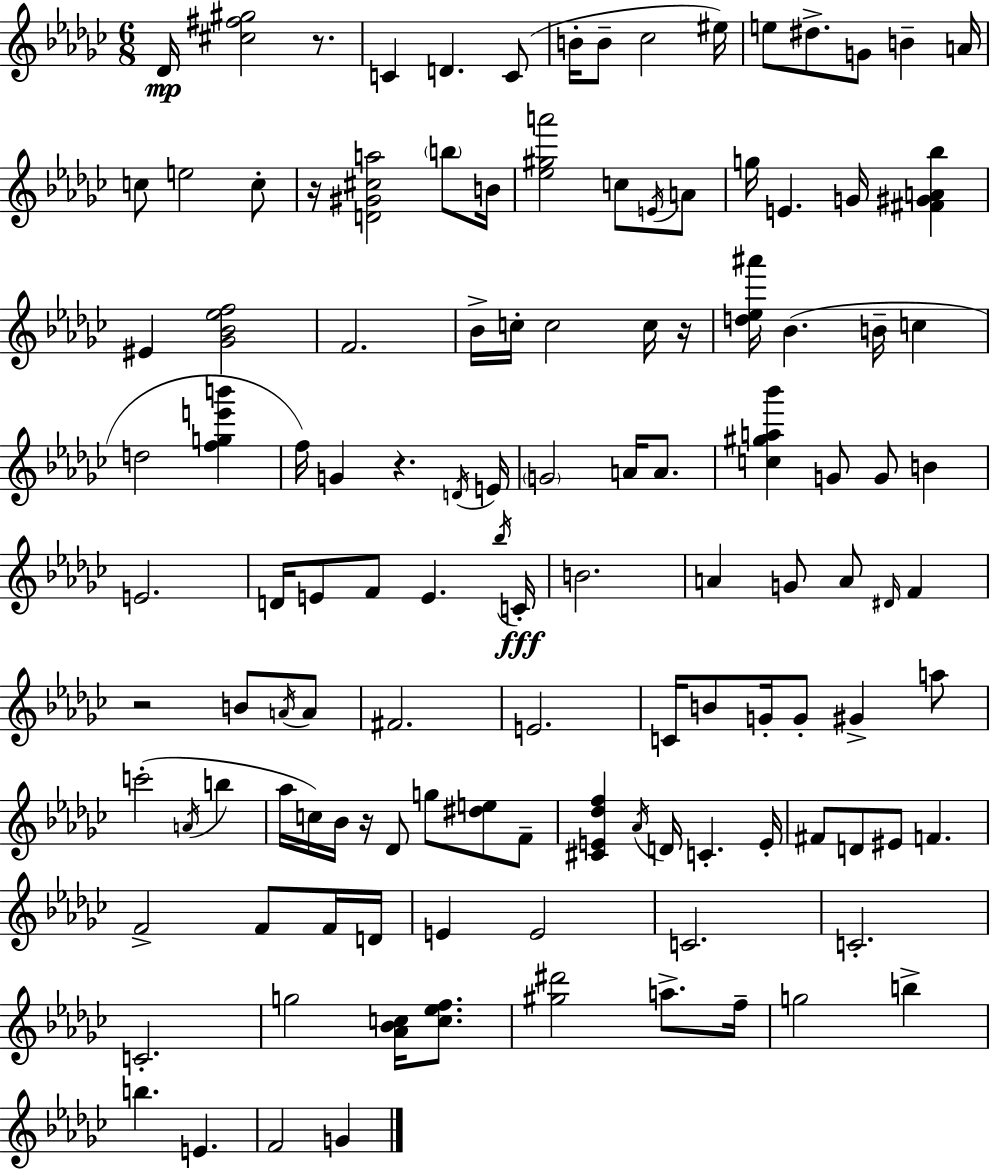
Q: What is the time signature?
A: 6/8